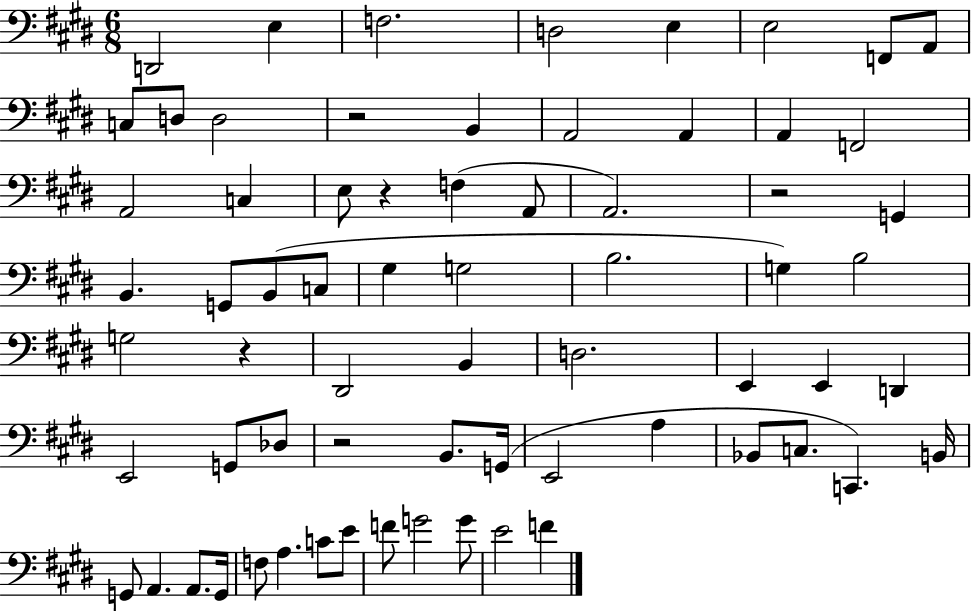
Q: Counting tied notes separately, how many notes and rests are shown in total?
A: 68